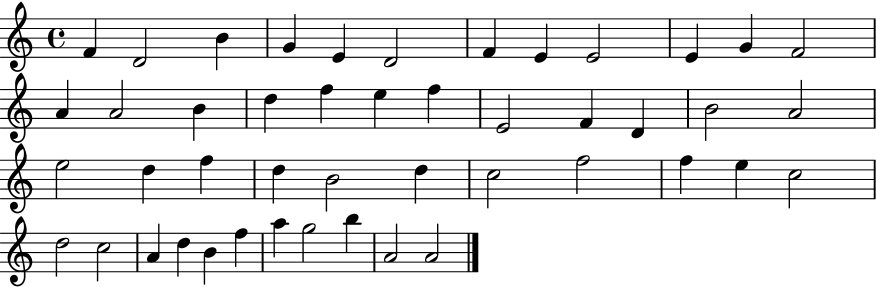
{
  \clef treble
  \time 4/4
  \defaultTimeSignature
  \key c \major
  f'4 d'2 b'4 | g'4 e'4 d'2 | f'4 e'4 e'2 | e'4 g'4 f'2 | \break a'4 a'2 b'4 | d''4 f''4 e''4 f''4 | e'2 f'4 d'4 | b'2 a'2 | \break e''2 d''4 f''4 | d''4 b'2 d''4 | c''2 f''2 | f''4 e''4 c''2 | \break d''2 c''2 | a'4 d''4 b'4 f''4 | a''4 g''2 b''4 | a'2 a'2 | \break \bar "|."
}